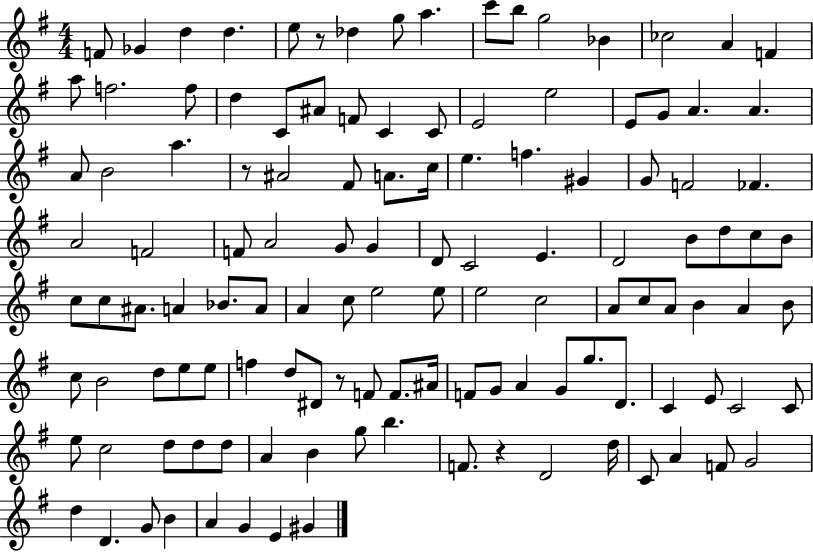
{
  \clef treble
  \numericTimeSignature
  \time 4/4
  \key g \major
  f'8 ges'4 d''4 d''4. | e''8 r8 des''4 g''8 a''4. | c'''8 b''8 g''2 bes'4 | ces''2 a'4 f'4 | \break a''8 f''2. f''8 | d''4 c'8 ais'8 f'8 c'4 c'8 | e'2 e''2 | e'8 g'8 a'4. a'4. | \break a'8 b'2 a''4. | r8 ais'2 fis'8 a'8. c''16 | e''4. f''4. gis'4 | g'8 f'2 fes'4. | \break a'2 f'2 | f'8 a'2 g'8 g'4 | d'8 c'2 e'4. | d'2 b'8 d''8 c''8 b'8 | \break c''8 c''8 ais'8. a'4 bes'8. a'8 | a'4 c''8 e''2 e''8 | e''2 c''2 | a'8 c''8 a'8 b'4 a'4 b'8 | \break c''8 b'2 d''8 e''8 e''8 | f''4 d''8 dis'8 r8 f'8 f'8. ais'16 | f'8 g'8 a'4 g'8 g''8. d'8. | c'4 e'8 c'2 c'8 | \break e''8 c''2 d''8 d''8 d''8 | a'4 b'4 g''8 b''4. | f'8. r4 d'2 d''16 | c'8 a'4 f'8 g'2 | \break d''4 d'4. g'8 b'4 | a'4 g'4 e'4 gis'4 | \bar "|."
}